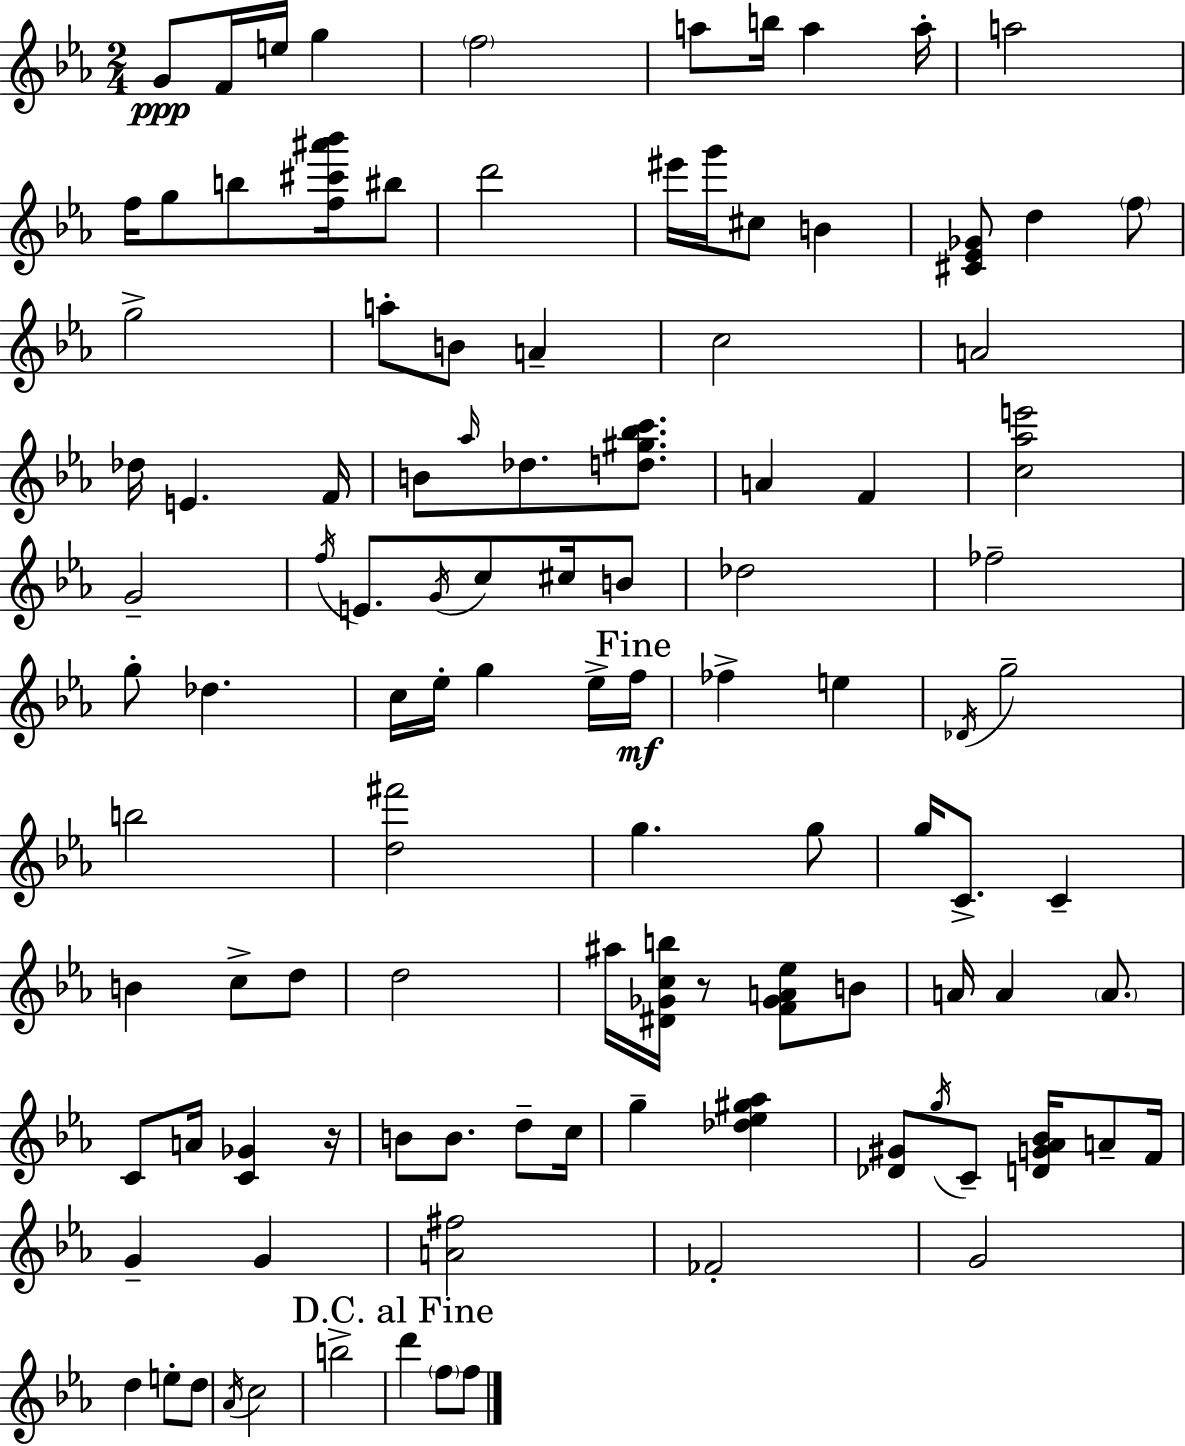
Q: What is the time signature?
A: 2/4